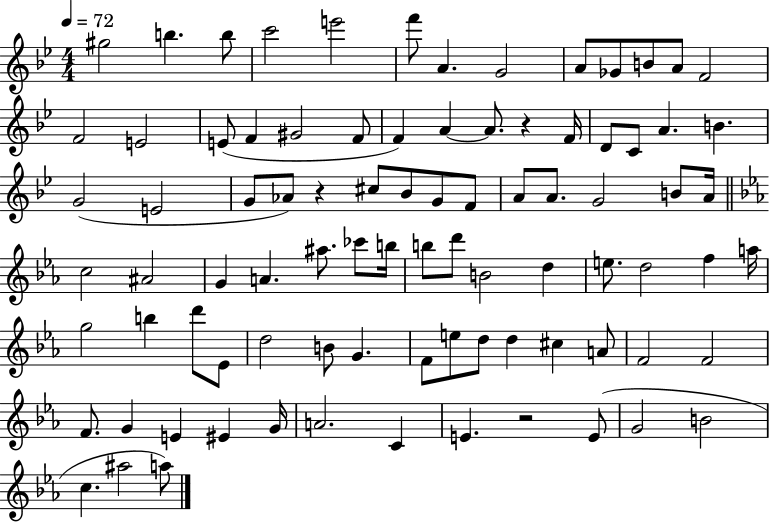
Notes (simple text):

G#5/h B5/q. B5/e C6/h E6/h F6/e A4/q. G4/h A4/e Gb4/e B4/e A4/e F4/h F4/h E4/h E4/e F4/q G#4/h F4/e F4/q A4/q A4/e. R/q F4/s D4/e C4/e A4/q. B4/q. G4/h E4/h G4/e Ab4/e R/q C#5/e Bb4/e G4/e F4/e A4/e A4/e. G4/h B4/e A4/s C5/h A#4/h G4/q A4/q. A#5/e. Cb6/e B5/s B5/e D6/e B4/h D5/q E5/e. D5/h F5/q A5/s G5/h B5/q D6/e Eb4/e D5/h B4/e G4/q. F4/e E5/e D5/e D5/q C#5/q A4/e F4/h F4/h F4/e. G4/q E4/q E#4/q G4/s A4/h. C4/q E4/q. R/h E4/e G4/h B4/h C5/q. A#5/h A5/e